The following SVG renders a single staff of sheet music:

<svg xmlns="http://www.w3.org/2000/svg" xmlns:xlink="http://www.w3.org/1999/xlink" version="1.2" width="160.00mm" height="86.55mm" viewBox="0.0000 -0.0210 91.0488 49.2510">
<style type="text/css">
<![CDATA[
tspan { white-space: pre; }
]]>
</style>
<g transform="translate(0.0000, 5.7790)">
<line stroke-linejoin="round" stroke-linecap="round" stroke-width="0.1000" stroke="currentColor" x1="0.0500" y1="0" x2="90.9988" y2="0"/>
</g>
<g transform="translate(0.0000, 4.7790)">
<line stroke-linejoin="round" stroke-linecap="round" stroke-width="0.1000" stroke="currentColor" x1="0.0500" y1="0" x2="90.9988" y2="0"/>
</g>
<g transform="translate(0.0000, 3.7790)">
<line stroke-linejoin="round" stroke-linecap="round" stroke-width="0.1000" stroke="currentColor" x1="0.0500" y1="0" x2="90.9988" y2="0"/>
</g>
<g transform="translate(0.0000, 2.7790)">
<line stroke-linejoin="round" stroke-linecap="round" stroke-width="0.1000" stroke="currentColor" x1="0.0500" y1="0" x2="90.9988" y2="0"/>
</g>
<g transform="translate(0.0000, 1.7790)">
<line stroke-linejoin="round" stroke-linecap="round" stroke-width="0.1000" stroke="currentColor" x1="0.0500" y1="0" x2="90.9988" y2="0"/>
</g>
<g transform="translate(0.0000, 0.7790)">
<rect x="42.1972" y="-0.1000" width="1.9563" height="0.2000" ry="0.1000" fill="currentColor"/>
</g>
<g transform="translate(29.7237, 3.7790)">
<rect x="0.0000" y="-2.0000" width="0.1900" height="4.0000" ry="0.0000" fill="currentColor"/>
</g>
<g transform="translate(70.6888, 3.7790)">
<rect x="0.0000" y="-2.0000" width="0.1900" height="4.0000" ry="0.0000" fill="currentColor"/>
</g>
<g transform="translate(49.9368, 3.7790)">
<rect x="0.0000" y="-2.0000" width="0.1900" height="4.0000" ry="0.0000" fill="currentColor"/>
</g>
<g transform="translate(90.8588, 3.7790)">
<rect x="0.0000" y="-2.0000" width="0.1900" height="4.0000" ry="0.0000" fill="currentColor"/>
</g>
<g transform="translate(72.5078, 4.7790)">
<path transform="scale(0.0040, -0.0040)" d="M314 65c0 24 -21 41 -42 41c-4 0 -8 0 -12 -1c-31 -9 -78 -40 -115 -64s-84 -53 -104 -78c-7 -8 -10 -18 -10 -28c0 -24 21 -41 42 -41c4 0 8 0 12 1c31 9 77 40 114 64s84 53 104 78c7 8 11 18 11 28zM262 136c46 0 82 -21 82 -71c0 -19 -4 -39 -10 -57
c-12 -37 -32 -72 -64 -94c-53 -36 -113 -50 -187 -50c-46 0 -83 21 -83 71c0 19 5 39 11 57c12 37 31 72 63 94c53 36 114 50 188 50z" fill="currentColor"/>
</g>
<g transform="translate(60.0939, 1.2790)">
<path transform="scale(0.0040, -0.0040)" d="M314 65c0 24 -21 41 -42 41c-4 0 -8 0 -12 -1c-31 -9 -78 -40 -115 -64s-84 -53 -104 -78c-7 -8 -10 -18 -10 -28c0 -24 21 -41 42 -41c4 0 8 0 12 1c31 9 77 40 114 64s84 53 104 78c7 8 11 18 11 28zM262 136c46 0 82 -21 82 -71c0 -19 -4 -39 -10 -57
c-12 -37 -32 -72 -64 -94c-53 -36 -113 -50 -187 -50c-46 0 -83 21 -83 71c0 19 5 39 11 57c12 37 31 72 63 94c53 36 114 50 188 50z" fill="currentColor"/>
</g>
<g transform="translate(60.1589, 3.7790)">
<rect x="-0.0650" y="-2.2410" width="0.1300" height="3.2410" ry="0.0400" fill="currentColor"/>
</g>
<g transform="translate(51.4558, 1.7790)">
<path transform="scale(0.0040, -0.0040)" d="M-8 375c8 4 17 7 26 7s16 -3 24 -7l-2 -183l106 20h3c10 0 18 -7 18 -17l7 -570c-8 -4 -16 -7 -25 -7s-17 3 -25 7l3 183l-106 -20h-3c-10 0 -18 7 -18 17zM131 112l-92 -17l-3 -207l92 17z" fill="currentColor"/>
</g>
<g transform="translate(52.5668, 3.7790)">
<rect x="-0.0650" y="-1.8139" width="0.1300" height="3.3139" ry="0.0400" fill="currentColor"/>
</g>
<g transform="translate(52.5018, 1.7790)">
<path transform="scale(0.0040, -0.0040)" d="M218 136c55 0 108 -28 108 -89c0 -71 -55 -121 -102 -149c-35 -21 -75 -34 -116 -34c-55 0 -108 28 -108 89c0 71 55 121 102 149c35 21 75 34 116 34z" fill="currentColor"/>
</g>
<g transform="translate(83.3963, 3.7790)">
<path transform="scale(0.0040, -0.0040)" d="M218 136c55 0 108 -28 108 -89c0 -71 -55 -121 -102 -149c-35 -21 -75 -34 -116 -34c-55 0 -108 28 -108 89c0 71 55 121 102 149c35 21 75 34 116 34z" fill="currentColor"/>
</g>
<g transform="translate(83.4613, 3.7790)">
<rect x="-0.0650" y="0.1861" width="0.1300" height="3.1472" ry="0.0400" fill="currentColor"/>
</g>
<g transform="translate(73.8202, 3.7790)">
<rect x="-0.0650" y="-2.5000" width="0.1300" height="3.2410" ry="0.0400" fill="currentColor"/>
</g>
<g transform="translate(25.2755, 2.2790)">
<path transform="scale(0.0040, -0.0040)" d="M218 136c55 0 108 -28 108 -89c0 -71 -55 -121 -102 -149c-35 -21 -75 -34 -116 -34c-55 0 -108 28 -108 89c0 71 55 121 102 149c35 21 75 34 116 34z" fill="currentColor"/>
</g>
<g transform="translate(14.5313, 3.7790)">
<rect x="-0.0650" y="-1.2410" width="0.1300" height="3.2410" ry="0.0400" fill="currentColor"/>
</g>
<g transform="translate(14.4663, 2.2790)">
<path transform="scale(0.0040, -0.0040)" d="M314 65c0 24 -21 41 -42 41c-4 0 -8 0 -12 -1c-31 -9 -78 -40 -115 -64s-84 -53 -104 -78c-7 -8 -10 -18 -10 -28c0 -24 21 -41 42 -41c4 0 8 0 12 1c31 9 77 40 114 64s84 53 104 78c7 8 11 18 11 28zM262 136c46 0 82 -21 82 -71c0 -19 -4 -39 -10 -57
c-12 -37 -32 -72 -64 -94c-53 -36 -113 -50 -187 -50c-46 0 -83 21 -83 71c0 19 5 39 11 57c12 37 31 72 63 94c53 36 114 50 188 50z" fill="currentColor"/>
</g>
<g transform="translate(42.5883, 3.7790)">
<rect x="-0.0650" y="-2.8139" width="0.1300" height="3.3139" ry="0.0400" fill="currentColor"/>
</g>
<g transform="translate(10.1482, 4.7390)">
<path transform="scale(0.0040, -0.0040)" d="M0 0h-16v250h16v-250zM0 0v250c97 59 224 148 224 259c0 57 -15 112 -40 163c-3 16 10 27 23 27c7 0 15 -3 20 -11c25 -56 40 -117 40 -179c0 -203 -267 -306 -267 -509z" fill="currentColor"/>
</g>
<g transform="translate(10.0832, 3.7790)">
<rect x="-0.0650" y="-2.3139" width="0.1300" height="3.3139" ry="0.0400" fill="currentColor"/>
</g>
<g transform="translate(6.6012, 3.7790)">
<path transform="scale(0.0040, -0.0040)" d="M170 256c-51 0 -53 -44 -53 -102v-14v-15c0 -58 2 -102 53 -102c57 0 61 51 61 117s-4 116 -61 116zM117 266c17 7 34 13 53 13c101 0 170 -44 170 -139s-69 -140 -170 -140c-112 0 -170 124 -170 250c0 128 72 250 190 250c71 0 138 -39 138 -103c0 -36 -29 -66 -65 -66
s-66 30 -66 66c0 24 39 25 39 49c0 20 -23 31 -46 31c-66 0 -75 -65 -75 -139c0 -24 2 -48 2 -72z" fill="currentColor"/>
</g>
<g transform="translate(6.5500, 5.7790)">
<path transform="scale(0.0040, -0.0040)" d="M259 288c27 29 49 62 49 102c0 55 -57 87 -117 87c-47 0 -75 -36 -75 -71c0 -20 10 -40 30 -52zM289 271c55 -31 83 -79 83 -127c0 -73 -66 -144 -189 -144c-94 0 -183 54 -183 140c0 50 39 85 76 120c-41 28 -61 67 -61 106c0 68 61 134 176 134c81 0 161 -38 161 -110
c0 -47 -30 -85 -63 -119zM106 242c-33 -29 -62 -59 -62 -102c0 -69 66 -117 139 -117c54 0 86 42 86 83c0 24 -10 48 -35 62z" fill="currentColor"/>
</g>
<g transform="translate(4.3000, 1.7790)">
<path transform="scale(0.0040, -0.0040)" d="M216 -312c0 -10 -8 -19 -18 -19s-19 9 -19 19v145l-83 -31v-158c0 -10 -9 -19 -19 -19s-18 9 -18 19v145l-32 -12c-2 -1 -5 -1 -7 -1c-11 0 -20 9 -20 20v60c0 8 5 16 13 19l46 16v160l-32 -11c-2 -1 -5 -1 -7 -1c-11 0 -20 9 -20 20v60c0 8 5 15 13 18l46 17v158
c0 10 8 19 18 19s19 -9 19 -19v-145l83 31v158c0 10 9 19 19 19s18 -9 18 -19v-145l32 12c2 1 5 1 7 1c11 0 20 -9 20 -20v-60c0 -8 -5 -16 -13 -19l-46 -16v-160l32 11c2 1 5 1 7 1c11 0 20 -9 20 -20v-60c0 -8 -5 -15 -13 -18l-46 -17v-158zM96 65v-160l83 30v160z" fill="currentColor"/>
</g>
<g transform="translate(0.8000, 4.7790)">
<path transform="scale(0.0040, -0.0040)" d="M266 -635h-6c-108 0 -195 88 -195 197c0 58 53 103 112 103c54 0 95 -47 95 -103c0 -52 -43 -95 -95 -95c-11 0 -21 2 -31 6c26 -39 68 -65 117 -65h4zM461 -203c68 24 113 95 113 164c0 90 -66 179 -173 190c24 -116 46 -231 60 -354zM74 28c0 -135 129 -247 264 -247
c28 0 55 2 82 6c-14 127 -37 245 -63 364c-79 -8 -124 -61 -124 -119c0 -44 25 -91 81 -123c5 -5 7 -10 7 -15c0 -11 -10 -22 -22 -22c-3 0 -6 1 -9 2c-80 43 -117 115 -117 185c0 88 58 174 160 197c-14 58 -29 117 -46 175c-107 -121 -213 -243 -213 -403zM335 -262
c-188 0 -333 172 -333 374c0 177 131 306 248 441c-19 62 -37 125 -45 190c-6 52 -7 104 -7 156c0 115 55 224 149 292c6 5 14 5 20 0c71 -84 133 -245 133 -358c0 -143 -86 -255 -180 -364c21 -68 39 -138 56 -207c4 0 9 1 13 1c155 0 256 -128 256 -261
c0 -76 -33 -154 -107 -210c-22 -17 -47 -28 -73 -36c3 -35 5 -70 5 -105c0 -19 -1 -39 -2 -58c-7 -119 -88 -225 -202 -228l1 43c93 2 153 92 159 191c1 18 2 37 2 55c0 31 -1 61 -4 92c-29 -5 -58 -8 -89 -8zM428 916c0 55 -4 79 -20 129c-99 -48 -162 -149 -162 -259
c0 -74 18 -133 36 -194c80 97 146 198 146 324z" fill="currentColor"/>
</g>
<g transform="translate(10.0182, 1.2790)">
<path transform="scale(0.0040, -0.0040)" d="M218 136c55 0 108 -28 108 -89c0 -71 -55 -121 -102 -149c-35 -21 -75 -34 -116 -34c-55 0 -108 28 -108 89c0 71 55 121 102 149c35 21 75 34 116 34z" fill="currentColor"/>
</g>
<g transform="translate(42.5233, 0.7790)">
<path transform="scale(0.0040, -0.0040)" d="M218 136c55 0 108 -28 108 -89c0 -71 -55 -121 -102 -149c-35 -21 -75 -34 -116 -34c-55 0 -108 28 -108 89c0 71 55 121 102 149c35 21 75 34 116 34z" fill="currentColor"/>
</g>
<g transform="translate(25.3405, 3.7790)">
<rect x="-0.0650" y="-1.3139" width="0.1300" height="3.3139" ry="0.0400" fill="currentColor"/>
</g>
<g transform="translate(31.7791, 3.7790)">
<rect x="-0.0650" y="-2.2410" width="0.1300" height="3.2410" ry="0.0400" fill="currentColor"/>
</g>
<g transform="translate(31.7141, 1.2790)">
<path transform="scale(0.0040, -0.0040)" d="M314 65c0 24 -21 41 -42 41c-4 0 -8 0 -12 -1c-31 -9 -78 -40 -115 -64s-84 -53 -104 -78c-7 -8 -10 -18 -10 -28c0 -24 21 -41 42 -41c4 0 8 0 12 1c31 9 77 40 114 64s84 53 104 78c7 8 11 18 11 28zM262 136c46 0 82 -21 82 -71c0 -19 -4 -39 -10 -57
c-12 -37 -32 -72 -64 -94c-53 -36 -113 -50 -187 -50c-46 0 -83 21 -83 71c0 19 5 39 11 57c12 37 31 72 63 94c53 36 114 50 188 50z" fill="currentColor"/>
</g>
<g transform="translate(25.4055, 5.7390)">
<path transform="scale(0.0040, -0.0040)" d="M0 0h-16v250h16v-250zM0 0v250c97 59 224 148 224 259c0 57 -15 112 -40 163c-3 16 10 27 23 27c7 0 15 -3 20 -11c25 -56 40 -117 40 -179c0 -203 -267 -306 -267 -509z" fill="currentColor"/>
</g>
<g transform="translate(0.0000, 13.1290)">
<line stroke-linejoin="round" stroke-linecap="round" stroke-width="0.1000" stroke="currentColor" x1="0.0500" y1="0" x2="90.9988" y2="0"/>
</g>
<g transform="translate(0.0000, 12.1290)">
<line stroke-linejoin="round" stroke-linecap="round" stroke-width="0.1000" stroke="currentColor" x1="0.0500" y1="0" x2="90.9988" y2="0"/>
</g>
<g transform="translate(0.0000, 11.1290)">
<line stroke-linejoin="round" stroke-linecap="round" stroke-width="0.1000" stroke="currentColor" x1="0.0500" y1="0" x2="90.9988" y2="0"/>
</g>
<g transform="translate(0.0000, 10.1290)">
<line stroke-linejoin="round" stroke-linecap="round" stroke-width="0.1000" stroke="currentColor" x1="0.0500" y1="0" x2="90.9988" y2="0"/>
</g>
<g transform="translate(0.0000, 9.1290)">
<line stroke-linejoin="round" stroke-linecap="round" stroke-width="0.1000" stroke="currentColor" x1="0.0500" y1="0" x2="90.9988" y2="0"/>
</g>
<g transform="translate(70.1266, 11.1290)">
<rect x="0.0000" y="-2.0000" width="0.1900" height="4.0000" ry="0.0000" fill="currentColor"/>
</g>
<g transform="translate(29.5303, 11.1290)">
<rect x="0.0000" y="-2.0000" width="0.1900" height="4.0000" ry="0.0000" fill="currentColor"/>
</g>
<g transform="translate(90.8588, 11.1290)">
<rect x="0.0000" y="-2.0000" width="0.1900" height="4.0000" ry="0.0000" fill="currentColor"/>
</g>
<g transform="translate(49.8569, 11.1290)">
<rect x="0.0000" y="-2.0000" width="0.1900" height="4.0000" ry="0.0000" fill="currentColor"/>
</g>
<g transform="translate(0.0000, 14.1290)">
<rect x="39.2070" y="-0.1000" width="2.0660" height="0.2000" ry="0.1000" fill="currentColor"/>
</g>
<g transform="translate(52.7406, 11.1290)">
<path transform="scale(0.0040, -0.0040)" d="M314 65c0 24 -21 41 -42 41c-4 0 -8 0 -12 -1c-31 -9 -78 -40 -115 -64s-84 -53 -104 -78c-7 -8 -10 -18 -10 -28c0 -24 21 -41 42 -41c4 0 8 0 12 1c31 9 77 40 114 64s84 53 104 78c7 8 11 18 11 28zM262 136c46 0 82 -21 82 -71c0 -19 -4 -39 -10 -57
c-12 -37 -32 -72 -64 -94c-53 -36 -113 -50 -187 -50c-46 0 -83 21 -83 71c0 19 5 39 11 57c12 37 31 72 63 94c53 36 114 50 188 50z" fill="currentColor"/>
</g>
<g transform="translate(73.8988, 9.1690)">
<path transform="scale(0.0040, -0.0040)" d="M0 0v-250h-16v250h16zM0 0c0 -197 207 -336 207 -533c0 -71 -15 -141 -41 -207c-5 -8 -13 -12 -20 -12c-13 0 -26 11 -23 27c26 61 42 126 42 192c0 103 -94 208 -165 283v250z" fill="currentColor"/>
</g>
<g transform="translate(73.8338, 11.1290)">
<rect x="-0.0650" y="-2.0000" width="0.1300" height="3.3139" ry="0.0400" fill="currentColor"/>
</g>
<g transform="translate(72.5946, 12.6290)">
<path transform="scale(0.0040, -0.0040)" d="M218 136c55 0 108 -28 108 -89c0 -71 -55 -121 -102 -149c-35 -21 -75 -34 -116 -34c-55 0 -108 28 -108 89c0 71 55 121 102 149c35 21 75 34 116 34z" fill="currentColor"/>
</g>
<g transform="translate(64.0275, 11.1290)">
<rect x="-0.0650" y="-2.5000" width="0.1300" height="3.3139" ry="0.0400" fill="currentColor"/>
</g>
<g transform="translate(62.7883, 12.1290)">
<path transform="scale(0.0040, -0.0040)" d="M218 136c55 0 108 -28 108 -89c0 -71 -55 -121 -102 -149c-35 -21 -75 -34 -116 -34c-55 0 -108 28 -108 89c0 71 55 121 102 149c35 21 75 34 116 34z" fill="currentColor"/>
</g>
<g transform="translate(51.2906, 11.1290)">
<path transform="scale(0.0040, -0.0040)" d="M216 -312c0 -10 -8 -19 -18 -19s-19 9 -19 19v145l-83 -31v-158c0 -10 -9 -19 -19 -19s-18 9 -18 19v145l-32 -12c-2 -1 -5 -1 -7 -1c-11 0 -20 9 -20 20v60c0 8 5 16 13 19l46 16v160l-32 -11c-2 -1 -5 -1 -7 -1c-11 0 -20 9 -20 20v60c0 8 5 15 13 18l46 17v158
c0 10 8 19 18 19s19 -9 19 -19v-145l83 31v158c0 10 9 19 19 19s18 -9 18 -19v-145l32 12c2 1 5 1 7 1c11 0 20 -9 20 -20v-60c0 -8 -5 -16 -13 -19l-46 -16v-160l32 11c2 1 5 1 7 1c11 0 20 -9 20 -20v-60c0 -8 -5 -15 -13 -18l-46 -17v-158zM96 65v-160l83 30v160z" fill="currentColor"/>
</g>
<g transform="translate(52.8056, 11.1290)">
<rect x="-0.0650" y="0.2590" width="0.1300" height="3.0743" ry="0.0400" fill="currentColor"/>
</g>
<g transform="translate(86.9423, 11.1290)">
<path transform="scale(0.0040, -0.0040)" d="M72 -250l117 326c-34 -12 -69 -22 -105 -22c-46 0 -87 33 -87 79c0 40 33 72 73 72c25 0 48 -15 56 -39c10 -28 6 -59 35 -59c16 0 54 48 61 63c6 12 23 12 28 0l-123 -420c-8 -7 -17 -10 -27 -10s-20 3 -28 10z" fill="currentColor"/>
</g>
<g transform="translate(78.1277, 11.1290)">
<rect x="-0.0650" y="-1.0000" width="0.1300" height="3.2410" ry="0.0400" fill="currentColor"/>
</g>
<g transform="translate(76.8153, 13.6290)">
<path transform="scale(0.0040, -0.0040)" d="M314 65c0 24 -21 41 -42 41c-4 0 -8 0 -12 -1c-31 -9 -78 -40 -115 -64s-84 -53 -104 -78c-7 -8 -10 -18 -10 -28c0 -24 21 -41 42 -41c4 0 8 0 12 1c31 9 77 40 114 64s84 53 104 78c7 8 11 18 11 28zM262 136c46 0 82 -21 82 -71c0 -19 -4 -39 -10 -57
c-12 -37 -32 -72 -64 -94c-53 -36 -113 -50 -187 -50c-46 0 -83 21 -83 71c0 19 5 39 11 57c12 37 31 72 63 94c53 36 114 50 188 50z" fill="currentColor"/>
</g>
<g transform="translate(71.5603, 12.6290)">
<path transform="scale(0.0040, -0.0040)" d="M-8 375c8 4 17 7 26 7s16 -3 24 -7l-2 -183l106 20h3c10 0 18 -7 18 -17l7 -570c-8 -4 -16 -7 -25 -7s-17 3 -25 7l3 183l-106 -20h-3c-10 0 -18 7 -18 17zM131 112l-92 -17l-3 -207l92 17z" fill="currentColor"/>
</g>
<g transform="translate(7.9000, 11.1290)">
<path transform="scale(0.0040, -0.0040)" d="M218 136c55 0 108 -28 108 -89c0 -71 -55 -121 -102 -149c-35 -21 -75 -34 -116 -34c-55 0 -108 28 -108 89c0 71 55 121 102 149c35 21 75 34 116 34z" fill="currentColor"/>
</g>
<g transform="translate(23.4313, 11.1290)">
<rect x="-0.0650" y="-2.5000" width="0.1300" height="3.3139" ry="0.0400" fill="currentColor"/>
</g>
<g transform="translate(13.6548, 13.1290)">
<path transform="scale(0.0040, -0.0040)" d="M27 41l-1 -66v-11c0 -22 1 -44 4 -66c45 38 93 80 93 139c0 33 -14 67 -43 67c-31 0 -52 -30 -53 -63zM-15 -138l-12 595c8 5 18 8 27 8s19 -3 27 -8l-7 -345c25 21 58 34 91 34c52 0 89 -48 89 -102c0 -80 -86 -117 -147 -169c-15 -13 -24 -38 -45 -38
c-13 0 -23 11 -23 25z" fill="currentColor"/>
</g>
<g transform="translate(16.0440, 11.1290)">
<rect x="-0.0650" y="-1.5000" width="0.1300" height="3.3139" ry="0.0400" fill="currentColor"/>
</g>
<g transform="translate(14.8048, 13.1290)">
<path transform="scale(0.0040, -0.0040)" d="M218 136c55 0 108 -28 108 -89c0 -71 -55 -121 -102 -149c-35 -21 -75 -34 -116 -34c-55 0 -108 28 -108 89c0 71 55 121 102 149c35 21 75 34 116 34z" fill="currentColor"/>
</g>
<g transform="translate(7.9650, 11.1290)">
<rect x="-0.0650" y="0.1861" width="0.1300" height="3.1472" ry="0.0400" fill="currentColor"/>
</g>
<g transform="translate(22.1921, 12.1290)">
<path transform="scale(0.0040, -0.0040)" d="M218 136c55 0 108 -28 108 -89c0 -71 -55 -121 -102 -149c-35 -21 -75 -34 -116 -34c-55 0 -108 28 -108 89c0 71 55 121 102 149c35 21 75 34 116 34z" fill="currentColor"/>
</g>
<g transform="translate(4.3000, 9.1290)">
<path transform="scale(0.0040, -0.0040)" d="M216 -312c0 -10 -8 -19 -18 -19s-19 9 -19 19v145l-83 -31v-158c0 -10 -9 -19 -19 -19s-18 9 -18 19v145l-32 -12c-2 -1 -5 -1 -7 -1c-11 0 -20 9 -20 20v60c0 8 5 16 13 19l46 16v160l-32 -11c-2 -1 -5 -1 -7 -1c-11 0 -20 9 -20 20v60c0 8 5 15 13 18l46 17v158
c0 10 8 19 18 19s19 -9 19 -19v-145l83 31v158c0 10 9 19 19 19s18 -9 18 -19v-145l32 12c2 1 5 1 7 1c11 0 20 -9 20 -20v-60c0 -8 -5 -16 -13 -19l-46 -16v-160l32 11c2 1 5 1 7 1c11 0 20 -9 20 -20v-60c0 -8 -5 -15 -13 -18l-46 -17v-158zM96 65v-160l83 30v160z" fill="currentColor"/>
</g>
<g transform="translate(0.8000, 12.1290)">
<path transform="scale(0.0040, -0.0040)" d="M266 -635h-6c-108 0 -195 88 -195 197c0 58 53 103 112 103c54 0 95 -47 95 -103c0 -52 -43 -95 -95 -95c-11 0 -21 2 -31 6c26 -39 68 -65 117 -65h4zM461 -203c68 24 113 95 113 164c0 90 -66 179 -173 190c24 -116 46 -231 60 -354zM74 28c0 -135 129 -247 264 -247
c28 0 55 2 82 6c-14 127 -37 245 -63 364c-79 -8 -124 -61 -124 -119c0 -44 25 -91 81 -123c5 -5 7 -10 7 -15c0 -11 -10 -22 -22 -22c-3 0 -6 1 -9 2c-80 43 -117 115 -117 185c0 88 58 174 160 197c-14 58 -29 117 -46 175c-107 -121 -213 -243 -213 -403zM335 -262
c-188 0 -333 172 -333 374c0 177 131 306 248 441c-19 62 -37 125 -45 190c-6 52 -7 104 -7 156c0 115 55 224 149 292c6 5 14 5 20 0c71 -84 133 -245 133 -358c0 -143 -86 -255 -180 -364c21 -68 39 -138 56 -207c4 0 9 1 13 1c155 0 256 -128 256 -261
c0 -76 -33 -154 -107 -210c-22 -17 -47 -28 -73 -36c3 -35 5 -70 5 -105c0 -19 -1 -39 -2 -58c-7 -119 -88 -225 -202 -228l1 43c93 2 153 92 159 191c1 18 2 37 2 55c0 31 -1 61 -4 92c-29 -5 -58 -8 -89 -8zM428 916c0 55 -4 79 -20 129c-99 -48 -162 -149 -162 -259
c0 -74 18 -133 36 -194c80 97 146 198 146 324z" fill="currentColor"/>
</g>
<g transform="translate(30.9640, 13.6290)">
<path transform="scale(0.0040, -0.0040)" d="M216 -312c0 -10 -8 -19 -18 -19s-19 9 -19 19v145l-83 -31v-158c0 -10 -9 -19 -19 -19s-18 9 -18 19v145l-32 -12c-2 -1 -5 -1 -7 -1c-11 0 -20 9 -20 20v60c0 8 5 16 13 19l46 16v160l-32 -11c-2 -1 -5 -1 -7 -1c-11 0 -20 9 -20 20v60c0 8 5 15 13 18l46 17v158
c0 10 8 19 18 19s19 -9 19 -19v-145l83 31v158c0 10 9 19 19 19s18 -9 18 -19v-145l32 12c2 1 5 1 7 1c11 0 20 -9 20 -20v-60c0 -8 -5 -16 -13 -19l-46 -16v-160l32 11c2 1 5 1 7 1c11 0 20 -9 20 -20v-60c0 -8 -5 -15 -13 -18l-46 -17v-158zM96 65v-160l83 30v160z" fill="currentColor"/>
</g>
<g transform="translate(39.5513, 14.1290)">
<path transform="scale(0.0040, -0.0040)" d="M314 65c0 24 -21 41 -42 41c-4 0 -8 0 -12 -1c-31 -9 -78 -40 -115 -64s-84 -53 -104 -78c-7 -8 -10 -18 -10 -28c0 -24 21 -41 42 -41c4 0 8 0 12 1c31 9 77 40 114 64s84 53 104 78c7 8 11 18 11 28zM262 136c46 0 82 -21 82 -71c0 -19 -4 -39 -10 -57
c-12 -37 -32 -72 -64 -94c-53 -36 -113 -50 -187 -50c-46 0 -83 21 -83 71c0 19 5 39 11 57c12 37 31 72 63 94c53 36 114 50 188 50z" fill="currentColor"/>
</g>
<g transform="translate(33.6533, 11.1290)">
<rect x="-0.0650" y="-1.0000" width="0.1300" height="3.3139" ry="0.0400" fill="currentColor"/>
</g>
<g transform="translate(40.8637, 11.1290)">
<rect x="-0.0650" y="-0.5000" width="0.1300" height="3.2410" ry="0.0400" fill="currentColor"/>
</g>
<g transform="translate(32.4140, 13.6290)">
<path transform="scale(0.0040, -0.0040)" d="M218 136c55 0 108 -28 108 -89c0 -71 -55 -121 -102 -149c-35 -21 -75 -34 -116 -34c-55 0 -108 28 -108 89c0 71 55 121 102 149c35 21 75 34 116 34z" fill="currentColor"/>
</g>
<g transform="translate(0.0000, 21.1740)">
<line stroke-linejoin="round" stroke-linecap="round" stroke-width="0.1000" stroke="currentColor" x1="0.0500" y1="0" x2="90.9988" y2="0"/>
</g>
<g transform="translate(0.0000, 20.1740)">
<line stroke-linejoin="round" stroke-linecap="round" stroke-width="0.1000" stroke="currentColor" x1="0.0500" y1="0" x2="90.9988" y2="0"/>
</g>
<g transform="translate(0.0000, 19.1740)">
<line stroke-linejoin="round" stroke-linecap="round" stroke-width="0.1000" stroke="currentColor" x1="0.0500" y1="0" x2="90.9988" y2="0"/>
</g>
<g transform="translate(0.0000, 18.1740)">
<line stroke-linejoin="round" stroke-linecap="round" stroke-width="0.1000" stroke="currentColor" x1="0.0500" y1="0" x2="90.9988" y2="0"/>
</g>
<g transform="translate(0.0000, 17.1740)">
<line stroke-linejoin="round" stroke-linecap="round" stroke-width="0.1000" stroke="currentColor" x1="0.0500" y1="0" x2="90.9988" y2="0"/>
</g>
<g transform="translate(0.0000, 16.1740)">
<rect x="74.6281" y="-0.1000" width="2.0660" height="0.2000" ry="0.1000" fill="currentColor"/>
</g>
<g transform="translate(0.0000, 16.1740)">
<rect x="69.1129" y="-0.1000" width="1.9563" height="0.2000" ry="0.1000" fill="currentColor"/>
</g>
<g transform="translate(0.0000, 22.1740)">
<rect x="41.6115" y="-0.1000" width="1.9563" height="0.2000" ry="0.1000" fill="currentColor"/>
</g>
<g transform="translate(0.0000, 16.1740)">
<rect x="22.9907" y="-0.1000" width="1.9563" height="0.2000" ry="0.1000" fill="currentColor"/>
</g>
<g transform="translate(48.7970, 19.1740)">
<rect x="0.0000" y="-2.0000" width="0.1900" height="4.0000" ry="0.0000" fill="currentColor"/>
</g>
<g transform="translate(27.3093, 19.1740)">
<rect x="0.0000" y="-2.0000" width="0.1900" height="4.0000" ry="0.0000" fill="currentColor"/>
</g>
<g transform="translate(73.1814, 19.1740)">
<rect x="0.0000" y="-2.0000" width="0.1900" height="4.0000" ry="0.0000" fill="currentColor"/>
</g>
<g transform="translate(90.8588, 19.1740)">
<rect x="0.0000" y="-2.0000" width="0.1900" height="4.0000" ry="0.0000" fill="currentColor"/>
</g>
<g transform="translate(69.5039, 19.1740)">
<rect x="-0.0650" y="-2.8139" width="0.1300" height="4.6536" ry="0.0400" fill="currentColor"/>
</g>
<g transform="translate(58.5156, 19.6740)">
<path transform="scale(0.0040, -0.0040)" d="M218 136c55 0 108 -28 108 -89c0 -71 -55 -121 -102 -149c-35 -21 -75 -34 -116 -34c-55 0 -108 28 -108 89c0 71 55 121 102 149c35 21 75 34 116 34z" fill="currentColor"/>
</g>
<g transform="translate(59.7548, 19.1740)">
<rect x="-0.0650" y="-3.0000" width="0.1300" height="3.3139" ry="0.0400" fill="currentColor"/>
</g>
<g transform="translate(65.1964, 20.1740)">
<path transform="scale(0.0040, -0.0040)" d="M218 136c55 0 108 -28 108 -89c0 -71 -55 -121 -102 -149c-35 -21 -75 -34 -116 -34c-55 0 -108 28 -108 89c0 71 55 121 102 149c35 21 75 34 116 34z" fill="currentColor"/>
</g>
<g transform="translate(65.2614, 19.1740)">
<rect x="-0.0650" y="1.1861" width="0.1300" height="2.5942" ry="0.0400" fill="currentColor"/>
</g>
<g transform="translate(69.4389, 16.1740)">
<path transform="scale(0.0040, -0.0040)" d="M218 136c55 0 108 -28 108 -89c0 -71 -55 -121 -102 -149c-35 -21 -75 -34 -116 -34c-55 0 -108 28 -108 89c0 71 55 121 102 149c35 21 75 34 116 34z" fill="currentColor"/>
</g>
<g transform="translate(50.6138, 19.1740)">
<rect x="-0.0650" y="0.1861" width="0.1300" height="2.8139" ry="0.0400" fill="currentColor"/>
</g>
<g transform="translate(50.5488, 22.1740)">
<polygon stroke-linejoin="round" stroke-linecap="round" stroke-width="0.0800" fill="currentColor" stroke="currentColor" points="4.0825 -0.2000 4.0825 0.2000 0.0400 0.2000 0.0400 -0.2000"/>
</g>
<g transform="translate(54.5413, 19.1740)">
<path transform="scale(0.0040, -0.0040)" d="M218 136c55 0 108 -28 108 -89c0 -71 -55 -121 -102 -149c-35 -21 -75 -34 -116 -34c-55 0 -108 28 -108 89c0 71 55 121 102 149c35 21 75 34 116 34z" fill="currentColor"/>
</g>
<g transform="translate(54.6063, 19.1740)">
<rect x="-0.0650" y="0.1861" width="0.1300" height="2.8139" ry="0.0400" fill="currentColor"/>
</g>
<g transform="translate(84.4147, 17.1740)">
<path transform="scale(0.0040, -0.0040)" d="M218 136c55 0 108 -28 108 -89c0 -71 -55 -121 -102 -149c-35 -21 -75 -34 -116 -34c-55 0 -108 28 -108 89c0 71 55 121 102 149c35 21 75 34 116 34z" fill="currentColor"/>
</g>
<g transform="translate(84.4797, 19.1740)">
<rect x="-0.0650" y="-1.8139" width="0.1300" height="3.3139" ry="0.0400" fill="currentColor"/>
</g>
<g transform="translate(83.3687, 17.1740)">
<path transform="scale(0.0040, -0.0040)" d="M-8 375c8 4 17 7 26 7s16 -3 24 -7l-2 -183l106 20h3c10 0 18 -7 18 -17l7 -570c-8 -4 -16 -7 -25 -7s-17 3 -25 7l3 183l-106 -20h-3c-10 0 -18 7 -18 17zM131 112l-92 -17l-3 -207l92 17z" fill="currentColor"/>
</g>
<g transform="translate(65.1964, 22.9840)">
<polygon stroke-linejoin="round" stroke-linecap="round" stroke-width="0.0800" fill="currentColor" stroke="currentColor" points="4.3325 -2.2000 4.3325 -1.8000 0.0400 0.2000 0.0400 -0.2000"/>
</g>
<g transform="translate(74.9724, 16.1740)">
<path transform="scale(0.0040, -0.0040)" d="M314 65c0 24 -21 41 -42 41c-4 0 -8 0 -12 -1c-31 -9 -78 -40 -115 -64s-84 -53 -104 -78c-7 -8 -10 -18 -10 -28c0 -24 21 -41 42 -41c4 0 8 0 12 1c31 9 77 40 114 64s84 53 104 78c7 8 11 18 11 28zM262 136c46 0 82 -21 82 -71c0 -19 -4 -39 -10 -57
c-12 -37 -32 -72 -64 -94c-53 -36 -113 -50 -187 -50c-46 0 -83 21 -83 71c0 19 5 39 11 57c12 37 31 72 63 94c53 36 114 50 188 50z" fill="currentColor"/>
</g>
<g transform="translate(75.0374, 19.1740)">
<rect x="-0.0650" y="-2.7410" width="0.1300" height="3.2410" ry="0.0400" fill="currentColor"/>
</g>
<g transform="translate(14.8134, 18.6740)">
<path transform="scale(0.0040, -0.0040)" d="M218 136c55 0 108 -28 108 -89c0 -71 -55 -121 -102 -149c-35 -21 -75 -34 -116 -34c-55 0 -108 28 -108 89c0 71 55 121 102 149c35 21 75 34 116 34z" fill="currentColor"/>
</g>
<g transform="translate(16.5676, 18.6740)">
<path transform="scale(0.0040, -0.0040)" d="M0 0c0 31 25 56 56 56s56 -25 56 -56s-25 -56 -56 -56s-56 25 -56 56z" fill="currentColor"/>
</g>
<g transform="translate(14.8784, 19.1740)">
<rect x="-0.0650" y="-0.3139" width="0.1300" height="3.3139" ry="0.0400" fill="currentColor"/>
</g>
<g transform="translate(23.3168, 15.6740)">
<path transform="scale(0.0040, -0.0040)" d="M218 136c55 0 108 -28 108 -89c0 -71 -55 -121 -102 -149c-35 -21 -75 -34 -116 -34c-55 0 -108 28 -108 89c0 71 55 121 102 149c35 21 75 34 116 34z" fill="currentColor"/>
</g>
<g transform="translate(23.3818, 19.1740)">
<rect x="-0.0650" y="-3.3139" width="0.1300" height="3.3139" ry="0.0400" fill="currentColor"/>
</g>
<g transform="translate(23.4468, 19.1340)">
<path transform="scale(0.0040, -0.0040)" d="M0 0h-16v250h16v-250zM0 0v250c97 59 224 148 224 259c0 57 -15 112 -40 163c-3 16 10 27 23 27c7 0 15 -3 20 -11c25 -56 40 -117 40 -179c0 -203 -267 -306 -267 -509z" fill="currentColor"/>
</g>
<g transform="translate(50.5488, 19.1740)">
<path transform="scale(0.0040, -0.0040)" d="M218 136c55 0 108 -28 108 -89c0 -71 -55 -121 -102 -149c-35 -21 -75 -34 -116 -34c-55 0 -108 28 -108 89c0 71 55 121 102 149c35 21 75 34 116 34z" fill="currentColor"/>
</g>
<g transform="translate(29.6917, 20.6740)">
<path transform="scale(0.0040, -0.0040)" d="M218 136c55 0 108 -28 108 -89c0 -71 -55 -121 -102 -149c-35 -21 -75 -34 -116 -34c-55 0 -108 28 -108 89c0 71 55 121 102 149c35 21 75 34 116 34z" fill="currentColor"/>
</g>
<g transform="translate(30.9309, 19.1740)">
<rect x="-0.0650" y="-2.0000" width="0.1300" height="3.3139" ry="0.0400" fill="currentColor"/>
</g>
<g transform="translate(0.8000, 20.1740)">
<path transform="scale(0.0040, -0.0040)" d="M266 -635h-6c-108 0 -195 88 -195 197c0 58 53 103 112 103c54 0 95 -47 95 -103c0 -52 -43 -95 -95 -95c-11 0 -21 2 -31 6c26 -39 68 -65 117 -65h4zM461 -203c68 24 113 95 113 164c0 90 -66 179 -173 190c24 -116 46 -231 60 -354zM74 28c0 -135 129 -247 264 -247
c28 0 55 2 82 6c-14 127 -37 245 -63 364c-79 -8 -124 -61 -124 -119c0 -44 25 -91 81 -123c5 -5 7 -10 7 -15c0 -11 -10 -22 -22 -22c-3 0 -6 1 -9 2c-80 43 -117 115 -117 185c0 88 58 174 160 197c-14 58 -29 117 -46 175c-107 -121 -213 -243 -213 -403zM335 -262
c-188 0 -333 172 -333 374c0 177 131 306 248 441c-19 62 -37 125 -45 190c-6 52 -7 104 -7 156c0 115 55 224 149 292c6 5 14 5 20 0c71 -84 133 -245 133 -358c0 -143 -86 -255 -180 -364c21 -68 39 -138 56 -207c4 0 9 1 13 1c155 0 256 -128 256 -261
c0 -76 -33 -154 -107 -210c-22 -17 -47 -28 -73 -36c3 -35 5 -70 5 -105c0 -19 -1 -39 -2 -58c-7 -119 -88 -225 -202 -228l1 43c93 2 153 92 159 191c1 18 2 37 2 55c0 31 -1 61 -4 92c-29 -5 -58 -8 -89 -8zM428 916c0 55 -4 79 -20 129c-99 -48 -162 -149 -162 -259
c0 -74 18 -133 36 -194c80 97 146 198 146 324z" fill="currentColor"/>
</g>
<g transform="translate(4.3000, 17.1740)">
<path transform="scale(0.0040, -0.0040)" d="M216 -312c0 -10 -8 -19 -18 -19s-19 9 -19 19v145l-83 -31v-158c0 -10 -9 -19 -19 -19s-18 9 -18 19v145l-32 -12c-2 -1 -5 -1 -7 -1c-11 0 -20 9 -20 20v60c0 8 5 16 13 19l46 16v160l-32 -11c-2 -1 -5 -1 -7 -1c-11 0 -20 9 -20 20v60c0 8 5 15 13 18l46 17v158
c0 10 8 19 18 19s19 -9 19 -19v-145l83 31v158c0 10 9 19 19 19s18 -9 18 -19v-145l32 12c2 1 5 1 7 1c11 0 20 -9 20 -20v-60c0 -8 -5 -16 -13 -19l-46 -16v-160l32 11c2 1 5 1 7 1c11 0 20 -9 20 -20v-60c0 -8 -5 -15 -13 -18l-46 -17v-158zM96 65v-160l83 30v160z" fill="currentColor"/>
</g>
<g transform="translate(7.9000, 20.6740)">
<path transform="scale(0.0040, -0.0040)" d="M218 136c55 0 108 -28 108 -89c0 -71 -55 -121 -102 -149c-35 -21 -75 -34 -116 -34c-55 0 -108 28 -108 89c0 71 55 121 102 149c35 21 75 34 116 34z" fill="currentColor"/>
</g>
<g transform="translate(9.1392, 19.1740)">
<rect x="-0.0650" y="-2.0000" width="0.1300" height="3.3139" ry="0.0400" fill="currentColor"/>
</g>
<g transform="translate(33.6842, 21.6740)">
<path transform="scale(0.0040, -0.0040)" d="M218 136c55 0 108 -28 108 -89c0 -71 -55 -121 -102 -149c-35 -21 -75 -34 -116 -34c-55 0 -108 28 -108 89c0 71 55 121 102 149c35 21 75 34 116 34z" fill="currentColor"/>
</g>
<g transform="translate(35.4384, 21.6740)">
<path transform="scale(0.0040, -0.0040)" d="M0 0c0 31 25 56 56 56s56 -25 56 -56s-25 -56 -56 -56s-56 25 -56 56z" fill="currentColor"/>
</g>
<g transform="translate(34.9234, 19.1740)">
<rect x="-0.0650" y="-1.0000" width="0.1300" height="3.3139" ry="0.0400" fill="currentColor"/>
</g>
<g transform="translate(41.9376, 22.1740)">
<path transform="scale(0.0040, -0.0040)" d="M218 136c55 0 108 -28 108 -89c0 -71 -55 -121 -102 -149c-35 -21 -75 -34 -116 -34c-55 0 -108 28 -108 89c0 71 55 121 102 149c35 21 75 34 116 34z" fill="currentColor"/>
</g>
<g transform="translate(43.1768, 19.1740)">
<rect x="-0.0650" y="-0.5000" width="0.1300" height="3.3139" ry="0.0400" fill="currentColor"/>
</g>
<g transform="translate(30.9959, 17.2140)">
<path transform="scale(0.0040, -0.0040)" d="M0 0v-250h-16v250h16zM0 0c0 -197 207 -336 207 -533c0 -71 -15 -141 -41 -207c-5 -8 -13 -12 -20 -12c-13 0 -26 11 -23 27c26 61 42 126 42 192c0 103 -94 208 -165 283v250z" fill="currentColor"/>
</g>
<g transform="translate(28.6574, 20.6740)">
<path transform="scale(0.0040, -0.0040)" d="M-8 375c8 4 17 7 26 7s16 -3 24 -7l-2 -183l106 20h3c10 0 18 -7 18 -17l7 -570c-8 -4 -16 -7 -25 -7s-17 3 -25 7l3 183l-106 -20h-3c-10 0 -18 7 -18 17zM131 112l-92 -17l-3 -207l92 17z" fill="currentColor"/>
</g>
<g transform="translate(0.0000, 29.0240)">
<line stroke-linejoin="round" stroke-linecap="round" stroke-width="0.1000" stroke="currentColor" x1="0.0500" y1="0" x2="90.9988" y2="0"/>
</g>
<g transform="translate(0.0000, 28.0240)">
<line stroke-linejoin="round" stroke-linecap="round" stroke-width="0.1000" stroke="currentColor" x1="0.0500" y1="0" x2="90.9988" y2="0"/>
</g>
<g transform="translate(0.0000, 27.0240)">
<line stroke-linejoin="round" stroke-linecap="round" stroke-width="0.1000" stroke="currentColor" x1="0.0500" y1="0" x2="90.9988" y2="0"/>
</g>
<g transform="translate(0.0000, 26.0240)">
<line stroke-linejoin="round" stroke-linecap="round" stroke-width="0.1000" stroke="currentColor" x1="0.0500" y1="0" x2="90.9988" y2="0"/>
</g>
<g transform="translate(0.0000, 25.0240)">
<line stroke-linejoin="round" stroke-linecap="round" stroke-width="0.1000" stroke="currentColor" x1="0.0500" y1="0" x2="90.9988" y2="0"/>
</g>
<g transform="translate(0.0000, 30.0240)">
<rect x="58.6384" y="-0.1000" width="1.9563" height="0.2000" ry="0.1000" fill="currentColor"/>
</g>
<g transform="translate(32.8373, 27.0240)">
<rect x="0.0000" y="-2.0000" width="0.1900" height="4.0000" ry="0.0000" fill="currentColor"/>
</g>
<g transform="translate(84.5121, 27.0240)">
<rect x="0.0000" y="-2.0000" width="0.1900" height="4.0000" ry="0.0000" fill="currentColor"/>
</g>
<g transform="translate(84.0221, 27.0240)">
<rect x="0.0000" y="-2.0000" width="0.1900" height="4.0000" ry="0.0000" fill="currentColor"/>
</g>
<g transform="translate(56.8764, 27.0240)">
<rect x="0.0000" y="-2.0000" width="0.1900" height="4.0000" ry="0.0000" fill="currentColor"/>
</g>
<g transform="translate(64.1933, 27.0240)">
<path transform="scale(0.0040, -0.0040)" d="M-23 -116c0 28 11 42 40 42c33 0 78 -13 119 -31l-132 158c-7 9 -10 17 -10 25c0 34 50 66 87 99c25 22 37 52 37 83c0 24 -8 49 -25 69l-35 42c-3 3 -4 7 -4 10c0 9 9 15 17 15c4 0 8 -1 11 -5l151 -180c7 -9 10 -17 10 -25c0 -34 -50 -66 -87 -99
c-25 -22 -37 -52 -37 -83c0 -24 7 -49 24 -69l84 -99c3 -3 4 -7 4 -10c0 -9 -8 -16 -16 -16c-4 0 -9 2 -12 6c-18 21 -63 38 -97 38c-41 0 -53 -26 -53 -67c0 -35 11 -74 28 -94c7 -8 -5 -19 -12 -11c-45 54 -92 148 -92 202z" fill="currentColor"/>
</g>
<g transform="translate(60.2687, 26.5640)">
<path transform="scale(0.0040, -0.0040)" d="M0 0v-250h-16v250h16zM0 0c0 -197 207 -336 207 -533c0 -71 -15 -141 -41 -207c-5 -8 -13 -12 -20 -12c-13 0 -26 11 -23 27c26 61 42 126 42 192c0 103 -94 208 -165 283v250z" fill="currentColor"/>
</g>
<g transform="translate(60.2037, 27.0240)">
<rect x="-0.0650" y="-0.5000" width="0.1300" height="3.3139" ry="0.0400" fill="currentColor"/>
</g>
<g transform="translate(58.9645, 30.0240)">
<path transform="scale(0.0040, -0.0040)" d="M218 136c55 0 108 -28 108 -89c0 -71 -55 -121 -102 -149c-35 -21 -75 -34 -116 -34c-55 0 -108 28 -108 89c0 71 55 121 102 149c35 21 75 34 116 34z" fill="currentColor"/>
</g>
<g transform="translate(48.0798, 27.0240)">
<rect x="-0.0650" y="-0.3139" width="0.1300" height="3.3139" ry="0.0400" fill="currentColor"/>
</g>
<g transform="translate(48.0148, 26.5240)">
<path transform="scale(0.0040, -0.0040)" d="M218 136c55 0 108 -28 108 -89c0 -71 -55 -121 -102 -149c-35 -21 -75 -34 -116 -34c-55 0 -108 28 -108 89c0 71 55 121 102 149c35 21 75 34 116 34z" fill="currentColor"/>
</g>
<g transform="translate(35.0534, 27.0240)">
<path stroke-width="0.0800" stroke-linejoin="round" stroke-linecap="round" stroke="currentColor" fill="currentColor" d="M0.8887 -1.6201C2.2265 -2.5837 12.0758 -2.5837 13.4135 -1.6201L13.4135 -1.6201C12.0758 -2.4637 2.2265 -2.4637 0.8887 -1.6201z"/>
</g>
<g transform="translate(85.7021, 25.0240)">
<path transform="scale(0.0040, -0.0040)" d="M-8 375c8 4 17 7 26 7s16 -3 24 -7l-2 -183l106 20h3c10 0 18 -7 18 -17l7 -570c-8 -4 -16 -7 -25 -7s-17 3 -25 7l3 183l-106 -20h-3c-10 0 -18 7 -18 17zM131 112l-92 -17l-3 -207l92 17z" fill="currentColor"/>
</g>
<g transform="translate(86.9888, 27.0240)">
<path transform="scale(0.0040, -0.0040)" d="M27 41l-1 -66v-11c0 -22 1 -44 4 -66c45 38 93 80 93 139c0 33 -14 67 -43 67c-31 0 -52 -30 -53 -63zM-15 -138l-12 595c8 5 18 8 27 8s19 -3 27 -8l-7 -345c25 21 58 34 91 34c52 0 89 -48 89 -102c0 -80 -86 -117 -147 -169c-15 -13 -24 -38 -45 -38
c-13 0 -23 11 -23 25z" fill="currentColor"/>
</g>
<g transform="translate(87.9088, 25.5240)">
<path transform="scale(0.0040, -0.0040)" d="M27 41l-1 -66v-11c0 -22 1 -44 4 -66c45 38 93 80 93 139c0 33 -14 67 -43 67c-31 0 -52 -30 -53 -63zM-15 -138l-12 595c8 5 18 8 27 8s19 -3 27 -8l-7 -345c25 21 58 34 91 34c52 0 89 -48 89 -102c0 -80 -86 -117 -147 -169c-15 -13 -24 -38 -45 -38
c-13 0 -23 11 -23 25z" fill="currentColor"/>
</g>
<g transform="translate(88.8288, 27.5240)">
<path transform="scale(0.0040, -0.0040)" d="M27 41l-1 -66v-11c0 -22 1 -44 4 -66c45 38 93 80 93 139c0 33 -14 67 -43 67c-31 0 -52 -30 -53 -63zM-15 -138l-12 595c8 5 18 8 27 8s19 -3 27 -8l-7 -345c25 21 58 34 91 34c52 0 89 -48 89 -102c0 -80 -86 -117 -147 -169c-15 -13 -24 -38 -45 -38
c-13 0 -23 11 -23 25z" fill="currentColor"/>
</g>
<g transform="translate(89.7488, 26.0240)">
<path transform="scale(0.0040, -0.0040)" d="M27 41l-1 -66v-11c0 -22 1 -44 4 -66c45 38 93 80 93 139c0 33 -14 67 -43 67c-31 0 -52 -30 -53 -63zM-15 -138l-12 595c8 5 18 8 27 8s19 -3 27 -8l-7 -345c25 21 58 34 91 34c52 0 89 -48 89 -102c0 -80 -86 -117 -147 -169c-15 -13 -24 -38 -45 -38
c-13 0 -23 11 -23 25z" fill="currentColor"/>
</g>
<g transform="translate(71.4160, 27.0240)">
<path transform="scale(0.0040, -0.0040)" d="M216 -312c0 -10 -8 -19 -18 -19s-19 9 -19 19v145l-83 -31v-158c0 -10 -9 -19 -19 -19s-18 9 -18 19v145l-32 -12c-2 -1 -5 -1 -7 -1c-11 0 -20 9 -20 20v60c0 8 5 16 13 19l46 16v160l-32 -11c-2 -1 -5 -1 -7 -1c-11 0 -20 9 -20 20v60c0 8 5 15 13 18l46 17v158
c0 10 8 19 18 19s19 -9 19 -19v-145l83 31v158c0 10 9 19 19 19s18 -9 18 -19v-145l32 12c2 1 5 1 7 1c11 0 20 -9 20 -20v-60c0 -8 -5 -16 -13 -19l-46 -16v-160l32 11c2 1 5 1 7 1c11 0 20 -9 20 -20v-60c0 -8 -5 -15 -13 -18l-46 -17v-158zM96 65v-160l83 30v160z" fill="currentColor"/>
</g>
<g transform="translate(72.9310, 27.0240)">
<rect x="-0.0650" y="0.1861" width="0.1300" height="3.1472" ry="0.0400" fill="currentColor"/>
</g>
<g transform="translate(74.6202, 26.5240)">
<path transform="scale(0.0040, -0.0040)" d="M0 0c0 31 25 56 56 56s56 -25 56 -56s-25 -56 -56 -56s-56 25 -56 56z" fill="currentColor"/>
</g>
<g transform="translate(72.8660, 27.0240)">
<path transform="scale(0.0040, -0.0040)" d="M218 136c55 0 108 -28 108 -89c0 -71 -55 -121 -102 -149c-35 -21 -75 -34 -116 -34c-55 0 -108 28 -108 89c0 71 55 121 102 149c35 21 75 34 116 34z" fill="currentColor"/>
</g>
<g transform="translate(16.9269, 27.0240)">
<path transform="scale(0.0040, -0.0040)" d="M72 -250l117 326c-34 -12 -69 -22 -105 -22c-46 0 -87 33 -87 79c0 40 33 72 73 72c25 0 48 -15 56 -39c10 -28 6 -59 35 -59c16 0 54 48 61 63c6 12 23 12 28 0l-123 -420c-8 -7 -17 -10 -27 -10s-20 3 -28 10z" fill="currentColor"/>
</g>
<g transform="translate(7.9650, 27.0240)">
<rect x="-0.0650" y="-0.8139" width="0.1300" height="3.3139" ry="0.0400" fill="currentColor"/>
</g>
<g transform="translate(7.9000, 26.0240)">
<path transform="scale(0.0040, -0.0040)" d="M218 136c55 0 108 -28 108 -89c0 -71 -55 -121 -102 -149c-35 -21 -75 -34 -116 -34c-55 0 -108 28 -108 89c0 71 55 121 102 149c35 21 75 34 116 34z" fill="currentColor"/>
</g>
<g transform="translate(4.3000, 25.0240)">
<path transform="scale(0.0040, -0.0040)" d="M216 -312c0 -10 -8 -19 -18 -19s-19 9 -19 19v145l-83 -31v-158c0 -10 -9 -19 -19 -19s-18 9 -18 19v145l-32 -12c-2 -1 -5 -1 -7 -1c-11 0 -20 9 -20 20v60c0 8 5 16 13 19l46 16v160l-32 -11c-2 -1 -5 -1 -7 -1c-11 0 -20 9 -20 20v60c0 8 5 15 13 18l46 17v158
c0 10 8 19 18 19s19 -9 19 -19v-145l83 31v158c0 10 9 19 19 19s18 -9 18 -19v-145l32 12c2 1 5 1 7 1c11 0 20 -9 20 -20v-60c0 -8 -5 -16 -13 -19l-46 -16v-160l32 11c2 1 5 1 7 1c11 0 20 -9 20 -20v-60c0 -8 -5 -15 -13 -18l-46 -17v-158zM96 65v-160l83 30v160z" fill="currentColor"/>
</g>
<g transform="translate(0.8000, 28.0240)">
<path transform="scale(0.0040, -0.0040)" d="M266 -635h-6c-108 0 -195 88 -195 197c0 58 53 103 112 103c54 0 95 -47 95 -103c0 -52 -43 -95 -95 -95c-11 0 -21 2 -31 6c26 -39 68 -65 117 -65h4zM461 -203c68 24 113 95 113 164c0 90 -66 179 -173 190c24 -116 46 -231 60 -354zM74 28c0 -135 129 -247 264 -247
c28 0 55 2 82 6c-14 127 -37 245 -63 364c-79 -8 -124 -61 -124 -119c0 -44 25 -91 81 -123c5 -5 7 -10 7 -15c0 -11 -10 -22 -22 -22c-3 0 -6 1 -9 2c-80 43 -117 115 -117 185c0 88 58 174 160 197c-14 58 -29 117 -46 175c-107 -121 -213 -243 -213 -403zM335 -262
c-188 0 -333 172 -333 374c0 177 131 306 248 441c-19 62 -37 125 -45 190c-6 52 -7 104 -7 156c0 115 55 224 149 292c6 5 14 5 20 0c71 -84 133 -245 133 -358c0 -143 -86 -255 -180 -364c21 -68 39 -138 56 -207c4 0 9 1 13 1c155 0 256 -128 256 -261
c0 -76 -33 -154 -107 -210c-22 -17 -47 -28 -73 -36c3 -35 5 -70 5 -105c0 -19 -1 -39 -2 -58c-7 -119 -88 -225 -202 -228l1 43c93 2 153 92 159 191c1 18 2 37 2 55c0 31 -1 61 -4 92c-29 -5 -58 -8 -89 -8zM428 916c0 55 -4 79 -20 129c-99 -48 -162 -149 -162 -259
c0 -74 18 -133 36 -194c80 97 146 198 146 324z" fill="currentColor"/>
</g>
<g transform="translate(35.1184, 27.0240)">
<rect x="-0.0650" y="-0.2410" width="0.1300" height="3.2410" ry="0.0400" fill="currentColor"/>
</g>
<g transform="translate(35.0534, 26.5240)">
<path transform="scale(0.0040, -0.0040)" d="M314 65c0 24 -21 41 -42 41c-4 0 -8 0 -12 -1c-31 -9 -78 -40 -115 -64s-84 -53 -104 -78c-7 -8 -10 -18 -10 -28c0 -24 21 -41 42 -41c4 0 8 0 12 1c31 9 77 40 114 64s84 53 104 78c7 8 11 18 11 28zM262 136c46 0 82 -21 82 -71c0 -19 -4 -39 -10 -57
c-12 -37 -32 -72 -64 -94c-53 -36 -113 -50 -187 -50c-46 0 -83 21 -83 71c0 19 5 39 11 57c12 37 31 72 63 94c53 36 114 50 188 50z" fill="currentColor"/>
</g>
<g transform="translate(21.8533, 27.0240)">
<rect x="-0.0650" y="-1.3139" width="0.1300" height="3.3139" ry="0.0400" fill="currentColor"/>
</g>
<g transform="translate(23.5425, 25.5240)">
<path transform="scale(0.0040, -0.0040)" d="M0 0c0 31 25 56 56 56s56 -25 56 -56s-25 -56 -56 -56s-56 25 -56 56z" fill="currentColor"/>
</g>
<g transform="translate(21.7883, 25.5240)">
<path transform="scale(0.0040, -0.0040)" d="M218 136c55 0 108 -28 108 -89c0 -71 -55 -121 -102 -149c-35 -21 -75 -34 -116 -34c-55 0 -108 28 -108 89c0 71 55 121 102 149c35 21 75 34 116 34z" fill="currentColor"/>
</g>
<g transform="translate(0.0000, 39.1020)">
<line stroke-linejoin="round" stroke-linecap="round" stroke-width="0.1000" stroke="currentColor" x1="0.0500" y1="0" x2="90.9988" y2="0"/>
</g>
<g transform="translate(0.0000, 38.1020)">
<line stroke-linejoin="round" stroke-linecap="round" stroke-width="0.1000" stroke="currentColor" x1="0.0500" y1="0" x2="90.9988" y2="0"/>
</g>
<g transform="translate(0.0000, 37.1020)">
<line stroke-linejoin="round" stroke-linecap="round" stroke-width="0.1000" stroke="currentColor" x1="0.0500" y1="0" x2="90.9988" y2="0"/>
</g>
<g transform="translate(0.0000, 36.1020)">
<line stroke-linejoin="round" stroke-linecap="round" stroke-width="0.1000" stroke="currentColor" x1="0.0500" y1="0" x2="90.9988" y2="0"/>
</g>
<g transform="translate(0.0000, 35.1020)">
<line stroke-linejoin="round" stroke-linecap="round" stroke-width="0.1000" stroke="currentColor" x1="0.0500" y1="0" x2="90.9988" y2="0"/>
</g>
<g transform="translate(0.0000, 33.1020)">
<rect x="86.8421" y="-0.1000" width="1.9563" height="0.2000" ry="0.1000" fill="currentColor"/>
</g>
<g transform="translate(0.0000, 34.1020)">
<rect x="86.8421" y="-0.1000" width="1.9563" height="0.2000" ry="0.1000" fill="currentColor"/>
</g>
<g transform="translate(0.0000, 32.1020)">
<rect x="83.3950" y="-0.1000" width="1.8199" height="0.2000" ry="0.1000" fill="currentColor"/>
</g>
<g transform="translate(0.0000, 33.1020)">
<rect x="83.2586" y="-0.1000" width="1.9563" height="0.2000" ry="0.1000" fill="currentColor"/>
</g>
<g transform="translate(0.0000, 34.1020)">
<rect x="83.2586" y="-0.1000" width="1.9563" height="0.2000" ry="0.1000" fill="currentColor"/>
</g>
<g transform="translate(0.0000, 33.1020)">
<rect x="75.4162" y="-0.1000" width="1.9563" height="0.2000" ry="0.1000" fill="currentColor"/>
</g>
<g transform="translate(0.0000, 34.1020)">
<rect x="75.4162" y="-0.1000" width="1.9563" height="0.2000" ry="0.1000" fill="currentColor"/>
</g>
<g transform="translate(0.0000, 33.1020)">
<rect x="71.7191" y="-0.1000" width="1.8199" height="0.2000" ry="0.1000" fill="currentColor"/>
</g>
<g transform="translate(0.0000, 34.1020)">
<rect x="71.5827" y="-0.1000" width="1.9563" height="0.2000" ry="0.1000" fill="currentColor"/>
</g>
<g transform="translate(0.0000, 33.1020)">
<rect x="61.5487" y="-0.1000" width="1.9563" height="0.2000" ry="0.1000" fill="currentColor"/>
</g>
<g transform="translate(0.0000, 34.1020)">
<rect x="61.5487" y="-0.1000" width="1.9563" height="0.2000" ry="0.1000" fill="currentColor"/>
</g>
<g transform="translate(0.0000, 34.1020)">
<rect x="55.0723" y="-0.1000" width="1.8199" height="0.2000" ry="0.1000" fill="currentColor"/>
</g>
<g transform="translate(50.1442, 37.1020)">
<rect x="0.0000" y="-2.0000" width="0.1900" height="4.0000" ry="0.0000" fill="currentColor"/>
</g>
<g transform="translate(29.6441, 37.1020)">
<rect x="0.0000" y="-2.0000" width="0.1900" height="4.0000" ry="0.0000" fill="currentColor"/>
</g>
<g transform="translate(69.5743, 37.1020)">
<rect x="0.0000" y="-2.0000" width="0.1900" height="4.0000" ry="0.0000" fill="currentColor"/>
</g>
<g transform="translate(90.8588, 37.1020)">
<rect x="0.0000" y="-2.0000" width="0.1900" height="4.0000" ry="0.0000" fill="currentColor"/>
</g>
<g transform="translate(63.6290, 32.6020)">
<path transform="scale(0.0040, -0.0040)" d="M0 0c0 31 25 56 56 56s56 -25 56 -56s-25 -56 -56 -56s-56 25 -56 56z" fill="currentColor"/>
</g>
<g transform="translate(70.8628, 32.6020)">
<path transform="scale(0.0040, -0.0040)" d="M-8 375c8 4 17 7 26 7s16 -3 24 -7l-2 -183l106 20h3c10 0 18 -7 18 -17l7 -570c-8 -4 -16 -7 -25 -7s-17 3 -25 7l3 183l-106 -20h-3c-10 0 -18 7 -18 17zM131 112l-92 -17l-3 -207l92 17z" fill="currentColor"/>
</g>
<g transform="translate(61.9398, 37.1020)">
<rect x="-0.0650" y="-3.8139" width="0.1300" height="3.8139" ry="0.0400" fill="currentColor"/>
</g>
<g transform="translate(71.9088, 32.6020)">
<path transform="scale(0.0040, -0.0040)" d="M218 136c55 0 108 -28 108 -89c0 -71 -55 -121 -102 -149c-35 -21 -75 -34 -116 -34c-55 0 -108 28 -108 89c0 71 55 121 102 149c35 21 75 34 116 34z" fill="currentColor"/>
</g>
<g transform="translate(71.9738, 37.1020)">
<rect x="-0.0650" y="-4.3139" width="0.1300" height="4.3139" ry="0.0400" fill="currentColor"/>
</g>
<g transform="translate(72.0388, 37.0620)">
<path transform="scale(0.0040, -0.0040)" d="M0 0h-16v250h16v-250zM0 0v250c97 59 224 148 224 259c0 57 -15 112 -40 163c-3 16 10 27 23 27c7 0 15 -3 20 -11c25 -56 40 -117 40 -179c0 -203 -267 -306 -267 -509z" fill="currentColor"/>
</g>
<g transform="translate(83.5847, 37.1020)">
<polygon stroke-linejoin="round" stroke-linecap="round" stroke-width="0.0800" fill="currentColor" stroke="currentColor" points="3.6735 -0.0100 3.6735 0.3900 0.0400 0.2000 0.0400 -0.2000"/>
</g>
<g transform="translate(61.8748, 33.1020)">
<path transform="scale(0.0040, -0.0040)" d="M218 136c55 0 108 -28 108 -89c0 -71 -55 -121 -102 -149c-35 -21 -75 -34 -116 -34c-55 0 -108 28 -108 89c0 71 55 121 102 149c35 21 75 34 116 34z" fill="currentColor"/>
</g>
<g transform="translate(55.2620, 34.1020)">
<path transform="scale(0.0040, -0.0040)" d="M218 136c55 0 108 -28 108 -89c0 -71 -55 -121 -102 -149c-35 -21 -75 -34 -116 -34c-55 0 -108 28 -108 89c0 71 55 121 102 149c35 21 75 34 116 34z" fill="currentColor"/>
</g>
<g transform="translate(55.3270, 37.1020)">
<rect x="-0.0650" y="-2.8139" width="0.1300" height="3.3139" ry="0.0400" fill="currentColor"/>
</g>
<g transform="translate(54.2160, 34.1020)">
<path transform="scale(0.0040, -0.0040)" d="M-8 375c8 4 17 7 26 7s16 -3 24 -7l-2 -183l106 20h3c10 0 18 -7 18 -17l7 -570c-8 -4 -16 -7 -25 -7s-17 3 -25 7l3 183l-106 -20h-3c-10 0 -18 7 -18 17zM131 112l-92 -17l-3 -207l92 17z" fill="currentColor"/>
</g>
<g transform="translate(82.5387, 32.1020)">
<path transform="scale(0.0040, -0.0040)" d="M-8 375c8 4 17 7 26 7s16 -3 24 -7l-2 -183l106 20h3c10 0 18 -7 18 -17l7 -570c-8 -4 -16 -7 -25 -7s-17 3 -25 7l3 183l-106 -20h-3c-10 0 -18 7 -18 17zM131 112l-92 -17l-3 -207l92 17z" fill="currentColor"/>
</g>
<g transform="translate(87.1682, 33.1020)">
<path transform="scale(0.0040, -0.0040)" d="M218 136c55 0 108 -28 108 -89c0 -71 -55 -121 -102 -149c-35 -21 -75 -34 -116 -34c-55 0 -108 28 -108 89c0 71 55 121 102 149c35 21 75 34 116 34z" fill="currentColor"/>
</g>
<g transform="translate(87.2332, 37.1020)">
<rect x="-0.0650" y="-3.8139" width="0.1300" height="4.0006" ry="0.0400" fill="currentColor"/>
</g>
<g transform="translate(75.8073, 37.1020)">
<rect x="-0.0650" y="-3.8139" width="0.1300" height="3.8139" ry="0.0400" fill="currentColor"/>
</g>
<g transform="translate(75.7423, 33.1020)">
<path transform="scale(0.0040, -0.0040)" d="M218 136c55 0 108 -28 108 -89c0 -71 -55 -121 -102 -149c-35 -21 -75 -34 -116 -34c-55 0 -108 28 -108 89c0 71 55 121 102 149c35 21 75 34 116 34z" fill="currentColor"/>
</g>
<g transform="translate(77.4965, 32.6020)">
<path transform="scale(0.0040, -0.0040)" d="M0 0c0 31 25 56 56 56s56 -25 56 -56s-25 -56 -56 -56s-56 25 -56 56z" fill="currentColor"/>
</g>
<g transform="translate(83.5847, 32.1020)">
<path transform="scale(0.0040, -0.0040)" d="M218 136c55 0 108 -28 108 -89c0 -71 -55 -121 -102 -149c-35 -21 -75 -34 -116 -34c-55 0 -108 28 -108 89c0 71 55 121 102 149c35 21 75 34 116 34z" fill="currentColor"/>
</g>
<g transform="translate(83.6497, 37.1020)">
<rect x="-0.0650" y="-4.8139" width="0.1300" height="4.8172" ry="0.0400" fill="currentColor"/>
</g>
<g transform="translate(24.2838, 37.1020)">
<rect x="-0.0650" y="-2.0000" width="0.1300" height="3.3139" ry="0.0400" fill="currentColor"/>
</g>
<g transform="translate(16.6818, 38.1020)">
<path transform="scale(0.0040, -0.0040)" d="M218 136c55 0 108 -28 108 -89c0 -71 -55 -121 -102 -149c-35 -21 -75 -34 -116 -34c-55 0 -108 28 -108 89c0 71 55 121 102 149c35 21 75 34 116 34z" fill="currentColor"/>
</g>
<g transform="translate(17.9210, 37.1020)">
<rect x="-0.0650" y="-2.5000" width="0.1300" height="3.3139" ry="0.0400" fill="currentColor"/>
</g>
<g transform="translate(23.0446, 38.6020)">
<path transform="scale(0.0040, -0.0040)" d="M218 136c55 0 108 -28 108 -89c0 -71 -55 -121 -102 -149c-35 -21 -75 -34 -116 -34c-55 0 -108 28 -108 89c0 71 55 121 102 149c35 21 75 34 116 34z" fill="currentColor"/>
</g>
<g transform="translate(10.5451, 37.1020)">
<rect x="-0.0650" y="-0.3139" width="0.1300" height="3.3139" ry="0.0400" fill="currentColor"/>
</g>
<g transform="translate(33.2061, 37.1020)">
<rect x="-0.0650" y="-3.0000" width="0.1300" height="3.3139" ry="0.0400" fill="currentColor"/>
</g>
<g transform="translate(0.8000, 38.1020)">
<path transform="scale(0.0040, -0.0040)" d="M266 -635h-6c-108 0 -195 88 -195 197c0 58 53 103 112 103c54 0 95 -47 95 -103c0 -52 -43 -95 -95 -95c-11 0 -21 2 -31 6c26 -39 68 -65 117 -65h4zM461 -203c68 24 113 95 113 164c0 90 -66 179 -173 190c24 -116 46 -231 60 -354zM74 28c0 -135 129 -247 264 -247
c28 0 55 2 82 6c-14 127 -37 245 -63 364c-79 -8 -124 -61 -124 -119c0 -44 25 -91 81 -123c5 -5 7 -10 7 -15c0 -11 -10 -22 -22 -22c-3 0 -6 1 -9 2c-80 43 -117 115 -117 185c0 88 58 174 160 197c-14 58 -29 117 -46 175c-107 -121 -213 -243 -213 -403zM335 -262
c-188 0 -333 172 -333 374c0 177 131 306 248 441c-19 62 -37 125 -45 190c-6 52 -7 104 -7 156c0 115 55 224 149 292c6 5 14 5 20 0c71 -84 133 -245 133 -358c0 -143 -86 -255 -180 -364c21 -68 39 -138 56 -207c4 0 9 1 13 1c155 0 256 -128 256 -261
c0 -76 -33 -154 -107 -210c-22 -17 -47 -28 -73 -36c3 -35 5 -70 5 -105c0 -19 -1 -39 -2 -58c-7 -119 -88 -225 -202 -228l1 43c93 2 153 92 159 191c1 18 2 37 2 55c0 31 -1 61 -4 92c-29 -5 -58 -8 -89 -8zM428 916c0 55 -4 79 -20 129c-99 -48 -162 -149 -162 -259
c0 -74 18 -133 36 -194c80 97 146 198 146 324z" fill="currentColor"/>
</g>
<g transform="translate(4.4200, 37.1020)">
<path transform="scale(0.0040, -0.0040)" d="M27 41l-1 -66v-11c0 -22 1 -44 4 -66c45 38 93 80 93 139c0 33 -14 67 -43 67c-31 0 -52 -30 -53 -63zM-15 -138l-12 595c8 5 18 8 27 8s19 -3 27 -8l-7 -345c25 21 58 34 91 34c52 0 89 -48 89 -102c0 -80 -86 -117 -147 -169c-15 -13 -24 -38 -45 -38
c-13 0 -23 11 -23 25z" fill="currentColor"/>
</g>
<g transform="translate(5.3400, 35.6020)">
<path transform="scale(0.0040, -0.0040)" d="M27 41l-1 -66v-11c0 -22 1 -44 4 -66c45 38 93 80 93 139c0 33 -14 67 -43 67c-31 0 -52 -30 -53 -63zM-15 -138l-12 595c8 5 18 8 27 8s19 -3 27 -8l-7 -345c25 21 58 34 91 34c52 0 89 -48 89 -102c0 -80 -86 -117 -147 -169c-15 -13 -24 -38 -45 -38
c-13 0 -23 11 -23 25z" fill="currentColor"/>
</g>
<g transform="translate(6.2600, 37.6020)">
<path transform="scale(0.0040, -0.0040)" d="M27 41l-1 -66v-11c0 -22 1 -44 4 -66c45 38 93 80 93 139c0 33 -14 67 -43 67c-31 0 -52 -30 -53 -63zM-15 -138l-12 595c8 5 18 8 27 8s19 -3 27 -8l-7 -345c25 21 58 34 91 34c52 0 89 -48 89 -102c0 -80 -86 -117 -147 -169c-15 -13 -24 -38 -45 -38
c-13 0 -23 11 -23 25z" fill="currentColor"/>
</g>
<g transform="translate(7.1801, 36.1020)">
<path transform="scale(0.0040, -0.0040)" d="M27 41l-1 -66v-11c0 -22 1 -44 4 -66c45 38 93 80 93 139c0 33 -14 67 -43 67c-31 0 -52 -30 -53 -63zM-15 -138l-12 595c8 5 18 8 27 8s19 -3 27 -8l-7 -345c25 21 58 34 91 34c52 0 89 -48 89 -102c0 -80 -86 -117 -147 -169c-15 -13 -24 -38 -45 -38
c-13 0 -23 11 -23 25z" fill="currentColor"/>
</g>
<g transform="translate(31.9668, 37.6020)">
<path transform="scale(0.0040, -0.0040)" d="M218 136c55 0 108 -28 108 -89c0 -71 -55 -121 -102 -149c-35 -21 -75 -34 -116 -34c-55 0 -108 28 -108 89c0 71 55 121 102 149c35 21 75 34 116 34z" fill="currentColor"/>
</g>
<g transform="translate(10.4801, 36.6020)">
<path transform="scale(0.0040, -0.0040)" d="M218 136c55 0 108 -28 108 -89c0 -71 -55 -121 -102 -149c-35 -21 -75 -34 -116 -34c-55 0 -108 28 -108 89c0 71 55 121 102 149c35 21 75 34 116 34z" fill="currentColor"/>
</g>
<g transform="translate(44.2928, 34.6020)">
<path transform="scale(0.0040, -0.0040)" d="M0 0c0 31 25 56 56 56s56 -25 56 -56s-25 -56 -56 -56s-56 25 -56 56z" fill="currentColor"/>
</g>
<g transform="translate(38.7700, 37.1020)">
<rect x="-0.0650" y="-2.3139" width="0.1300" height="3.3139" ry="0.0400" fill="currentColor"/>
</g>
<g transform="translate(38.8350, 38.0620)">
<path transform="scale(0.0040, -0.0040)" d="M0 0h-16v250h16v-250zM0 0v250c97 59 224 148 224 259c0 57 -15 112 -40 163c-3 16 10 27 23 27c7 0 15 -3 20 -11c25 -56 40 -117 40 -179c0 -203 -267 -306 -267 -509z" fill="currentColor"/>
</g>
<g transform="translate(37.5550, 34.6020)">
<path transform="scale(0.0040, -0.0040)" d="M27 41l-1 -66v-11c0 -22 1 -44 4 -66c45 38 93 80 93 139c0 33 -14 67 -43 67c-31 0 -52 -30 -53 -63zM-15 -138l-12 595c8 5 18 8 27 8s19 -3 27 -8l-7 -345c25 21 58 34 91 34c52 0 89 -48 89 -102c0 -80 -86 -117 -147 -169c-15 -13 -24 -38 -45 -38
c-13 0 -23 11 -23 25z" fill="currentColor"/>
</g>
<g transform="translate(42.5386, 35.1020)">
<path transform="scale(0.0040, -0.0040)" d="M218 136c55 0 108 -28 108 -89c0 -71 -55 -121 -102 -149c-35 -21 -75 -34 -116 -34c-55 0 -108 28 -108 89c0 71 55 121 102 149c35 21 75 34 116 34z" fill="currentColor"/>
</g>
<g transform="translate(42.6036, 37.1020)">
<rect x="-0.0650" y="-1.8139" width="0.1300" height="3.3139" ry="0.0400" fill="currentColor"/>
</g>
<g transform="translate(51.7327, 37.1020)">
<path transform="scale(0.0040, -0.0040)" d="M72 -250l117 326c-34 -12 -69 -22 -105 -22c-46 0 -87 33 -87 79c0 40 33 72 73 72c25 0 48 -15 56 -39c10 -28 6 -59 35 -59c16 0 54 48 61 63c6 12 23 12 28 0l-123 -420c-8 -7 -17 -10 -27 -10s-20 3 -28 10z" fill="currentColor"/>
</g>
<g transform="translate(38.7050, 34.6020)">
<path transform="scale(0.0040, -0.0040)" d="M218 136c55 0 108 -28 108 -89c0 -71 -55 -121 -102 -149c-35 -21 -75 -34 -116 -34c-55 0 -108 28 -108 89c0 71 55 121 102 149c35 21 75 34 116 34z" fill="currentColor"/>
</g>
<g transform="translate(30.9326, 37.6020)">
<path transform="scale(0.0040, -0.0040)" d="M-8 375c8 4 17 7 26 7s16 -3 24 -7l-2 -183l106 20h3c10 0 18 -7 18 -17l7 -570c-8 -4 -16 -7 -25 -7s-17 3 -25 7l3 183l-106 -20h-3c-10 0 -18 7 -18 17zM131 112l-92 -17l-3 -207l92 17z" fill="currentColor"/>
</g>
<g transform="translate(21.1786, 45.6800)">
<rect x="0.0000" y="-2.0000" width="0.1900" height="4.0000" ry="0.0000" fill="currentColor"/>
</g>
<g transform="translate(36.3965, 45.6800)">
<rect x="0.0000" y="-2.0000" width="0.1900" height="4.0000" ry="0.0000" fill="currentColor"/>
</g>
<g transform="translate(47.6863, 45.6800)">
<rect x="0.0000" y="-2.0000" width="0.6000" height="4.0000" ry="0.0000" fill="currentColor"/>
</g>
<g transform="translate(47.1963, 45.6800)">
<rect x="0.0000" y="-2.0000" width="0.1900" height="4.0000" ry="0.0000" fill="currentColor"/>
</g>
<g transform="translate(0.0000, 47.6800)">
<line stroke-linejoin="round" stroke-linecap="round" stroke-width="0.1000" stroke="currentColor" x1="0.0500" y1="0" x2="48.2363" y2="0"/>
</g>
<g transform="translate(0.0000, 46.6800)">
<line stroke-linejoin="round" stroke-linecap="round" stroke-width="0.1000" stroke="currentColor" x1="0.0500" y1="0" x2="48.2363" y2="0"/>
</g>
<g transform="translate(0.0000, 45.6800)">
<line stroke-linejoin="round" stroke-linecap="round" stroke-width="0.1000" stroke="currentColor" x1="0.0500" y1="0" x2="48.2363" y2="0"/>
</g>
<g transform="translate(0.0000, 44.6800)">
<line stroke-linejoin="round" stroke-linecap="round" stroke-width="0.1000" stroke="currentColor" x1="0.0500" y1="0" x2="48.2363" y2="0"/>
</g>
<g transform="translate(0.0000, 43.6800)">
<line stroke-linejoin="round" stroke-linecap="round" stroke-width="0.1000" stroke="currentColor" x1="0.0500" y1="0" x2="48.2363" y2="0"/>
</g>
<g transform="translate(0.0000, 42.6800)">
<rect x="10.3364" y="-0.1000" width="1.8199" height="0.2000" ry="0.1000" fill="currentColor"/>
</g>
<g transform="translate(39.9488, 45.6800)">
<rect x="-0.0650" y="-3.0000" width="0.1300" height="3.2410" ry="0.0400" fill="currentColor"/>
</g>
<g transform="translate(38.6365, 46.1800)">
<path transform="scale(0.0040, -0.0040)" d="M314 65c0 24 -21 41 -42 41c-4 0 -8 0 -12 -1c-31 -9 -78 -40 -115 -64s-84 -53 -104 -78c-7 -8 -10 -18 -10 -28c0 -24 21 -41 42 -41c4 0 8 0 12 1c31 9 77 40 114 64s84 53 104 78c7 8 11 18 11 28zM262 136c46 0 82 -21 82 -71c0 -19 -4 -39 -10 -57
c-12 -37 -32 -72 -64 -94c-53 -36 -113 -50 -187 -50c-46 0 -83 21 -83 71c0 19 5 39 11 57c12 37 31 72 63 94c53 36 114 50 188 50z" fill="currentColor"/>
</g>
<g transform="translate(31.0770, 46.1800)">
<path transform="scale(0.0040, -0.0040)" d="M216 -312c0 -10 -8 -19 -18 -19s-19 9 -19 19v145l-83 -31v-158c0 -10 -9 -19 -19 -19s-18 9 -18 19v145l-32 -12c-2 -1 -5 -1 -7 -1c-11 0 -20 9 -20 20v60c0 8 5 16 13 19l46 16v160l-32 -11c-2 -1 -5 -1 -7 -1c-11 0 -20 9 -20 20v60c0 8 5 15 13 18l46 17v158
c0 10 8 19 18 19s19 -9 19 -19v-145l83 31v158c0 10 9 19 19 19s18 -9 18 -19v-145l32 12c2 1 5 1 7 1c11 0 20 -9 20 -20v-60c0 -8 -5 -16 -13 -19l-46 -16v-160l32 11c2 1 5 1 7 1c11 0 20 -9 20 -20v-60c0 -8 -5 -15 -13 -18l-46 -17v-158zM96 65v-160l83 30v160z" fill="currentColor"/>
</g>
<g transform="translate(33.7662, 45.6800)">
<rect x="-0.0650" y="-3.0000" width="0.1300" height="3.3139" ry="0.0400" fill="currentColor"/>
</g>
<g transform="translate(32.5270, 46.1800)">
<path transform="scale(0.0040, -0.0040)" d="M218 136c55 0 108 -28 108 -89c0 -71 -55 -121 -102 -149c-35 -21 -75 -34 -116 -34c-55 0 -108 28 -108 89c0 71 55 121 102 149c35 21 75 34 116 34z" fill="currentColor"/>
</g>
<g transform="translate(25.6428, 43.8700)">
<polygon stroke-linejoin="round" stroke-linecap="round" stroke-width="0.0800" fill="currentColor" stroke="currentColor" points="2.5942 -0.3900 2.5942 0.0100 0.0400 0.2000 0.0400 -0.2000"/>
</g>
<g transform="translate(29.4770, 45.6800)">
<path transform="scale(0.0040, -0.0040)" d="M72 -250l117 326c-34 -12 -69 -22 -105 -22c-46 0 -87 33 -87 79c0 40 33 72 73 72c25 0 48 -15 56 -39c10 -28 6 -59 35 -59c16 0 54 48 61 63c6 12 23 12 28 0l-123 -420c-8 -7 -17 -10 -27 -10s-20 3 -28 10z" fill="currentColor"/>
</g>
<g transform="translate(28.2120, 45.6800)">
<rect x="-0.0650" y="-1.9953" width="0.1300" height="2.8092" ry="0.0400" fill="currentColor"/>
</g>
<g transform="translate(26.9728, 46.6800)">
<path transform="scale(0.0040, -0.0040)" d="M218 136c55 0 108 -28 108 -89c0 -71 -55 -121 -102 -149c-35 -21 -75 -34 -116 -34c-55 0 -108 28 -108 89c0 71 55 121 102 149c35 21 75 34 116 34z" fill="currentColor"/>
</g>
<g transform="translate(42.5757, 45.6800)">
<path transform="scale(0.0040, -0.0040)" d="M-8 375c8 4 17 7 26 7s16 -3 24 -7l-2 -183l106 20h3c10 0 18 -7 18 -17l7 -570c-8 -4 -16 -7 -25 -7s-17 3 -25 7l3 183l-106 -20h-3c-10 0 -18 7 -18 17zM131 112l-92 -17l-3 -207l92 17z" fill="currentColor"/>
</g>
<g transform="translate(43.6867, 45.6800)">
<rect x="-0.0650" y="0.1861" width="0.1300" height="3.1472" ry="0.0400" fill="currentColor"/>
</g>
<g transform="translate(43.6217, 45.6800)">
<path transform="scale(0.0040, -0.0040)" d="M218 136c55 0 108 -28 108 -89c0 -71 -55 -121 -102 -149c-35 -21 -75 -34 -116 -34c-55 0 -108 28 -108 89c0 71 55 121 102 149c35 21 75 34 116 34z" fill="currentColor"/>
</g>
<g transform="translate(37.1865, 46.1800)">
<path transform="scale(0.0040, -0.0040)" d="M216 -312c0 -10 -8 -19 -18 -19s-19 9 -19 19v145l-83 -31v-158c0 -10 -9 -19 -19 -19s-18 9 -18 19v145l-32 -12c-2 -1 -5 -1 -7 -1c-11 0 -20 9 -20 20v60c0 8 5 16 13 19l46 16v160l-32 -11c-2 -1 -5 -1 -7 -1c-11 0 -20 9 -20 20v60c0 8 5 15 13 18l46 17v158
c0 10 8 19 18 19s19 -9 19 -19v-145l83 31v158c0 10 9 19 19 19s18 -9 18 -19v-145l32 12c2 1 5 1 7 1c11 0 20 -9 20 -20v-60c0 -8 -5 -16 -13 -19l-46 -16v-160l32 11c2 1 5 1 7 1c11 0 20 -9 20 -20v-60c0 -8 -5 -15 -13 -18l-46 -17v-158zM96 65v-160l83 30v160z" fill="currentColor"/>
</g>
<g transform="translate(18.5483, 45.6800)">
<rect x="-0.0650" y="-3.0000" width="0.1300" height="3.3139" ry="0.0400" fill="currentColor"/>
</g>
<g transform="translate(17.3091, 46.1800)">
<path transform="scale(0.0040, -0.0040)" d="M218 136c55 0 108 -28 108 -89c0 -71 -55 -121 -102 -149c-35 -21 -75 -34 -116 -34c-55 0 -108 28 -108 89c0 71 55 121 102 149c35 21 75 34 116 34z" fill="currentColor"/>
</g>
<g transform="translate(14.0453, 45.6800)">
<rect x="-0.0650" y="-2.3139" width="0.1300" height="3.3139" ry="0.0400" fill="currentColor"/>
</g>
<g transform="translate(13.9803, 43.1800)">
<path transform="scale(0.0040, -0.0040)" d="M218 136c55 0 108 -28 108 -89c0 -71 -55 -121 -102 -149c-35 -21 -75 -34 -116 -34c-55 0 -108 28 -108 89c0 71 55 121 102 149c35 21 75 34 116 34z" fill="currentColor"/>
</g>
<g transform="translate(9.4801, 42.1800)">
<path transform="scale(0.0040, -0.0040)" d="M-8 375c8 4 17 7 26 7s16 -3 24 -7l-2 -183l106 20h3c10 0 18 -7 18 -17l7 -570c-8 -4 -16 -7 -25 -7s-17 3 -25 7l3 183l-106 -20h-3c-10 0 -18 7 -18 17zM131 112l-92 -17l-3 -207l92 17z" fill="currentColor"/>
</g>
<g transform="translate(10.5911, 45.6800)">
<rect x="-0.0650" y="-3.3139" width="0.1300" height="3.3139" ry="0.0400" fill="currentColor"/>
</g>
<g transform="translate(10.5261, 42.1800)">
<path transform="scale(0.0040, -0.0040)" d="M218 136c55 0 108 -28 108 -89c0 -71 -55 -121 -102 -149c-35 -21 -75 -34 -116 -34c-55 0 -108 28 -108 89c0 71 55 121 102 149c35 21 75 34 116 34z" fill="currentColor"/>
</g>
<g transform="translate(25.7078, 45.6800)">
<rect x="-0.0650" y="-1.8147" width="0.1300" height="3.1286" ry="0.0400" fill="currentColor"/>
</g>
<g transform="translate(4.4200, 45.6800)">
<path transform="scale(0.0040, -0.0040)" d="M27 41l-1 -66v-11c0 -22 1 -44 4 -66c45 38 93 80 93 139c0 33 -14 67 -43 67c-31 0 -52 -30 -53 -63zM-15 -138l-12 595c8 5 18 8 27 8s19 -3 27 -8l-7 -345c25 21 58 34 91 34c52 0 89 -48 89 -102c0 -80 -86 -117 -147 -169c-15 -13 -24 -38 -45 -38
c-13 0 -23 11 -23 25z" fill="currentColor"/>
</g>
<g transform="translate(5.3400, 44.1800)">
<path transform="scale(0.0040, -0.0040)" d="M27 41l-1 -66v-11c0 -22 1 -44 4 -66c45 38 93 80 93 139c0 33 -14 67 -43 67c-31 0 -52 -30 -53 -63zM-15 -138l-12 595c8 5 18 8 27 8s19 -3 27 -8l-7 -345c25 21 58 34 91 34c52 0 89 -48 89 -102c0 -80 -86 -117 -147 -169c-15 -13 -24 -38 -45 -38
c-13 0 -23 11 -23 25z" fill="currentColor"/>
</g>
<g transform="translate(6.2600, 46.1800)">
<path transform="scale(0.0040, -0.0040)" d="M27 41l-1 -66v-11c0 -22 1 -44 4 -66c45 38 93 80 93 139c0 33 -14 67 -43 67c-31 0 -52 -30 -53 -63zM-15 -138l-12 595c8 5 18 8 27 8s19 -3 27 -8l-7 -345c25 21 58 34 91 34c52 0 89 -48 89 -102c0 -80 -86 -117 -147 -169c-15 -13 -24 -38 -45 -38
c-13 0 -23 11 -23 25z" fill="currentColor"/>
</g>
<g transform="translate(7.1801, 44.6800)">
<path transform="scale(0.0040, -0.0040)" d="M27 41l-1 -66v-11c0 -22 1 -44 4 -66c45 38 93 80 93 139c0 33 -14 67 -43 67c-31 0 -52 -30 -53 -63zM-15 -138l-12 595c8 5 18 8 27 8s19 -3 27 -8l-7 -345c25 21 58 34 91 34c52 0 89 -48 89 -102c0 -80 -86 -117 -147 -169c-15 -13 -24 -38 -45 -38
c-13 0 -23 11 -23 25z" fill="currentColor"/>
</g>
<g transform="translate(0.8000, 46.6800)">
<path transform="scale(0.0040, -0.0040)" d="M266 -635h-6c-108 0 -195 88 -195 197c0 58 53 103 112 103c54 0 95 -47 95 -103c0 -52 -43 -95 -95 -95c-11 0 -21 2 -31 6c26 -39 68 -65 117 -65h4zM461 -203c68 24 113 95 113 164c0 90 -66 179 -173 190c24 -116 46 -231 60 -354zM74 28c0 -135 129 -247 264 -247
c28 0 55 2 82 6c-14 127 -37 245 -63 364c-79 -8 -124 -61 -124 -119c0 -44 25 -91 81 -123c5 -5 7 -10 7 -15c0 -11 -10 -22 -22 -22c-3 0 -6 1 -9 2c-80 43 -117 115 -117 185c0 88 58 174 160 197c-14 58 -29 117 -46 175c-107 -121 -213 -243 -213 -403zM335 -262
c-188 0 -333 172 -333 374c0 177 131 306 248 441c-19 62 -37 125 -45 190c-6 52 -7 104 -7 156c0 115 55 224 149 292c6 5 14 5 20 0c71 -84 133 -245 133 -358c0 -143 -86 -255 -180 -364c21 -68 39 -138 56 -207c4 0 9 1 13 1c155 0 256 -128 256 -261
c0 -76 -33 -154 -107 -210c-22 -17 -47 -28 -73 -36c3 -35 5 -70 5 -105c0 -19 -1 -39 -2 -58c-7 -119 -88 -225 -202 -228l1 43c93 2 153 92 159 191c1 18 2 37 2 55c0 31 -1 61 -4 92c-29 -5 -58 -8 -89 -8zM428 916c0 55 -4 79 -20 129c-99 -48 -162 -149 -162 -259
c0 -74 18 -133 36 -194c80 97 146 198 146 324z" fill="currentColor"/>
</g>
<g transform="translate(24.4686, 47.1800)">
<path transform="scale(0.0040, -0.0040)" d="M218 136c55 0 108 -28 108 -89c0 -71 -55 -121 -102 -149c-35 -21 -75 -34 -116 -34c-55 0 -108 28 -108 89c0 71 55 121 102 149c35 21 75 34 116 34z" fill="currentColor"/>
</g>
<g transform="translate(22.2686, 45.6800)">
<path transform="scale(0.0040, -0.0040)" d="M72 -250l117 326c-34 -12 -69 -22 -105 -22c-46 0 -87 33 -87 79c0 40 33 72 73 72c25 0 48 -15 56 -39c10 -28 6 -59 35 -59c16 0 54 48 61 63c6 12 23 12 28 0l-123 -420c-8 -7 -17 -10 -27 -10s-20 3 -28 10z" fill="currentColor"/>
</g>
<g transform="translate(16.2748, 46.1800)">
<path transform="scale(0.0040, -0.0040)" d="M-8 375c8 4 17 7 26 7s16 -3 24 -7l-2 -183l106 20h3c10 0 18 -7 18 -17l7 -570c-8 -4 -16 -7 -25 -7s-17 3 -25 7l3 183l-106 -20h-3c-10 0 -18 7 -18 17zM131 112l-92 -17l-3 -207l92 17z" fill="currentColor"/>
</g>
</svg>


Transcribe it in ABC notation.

X:1
T:
M:6/8
L:1/8
K:G
g e4 e | g4 a2 | =f2 g4 | G4 B2 |
B2 _E2 G2 | ^D2 C4 | ^B4 G2 | =F D4 z |
F2 c3 b | =F D3 C2 | B B A2 G a | a4 =f2 |
d2 z e3 | c4- c2 | C z2 ^B3 ||
K:Ab
c2 G2 F2 | =A2 _g f3 | z =a2 c'3 | =d' c'3 =e' c' |
=b2 g2 =A2 | z F G z ^A2 | ^A4 =B2 |]